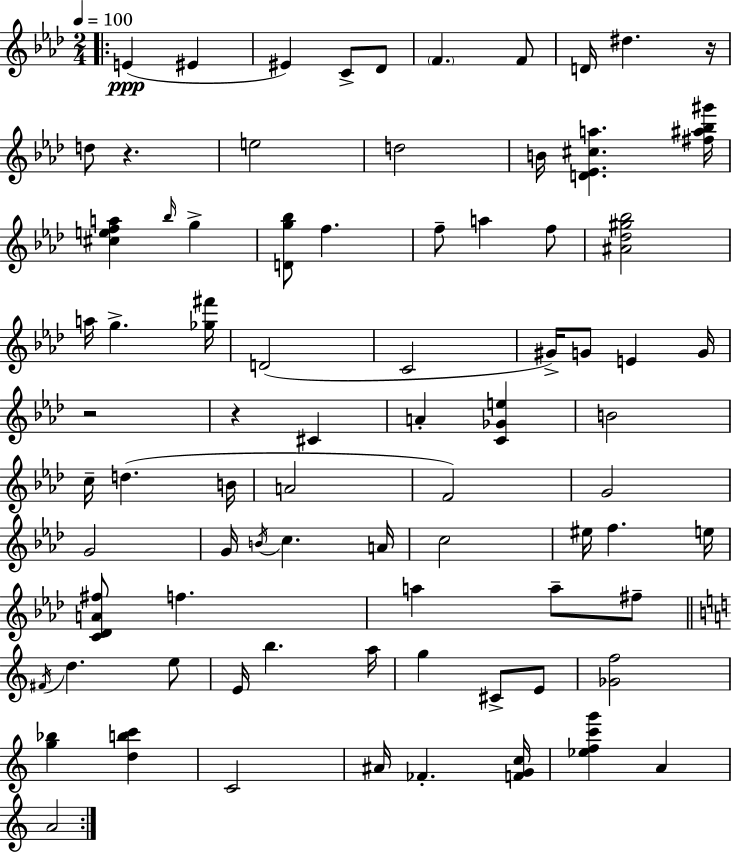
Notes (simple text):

E4/q E#4/q E#4/q C4/e Db4/e F4/q. F4/e D4/s D#5/q. R/s D5/e R/q. E5/h D5/h B4/s [D4,Eb4,C#5,A5]/q. [F#5,A#5,Bb5,G#6]/s [C#5,E5,F5,A5]/q {Bb5/s} G5/q [D4,G5,Bb5]/e F5/q. F5/e A5/q F5/e [A#4,Db5,G#5,Bb5]/h A5/s G5/q. [Gb5,F#6]/s D4/h C4/h G#4/s G4/e E4/q G4/s R/h R/q C#4/q A4/q [C4,Gb4,E5]/q B4/h C5/s D5/q. B4/s A4/h F4/h G4/h G4/h G4/s {B4/s} C5/q. A4/s C5/h E#5/s F5/q. E5/s [C4,Db4,A4,F#5]/e F5/q. A5/q A5/e F#5/e {F#4/s} D5/q. E5/e E4/s B5/q. A5/s G5/q C#4/e E4/e [Gb4,F5]/h [G5,Bb5]/q [D5,B5,C6]/q C4/h A#4/s Fb4/q. [F4,G4,C5]/s [Eb5,F5,C6,G6]/q A4/q A4/h